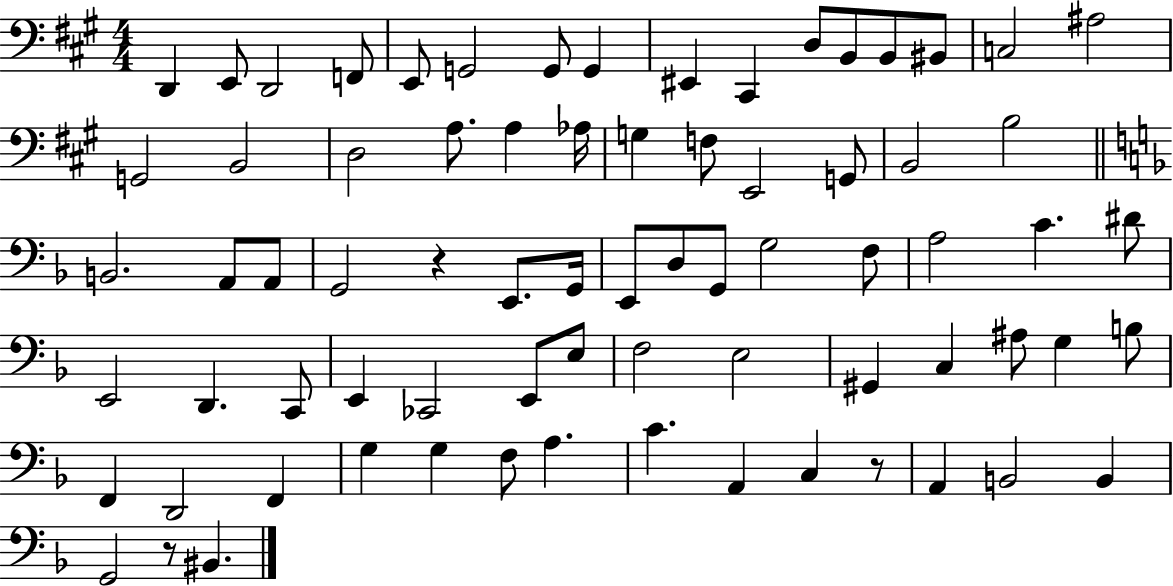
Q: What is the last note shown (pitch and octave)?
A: B#2